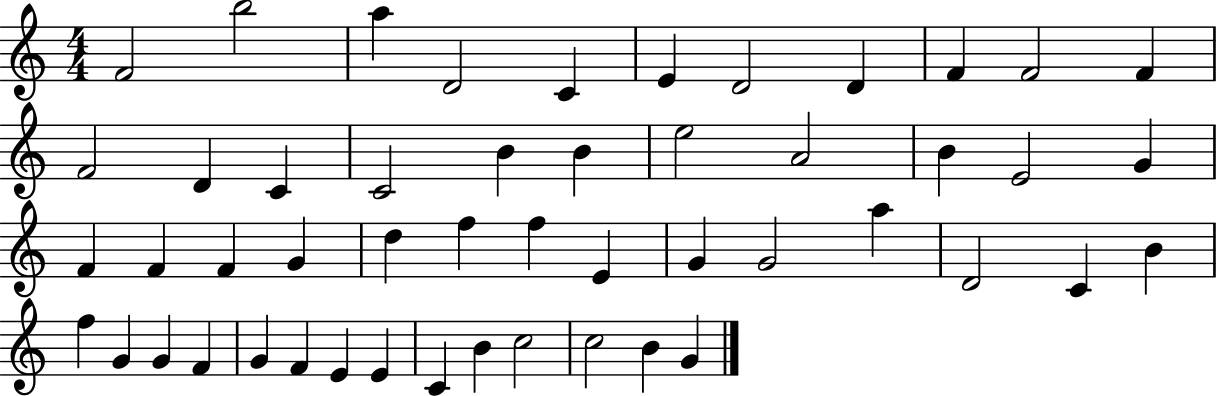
X:1
T:
M:4/4
L:1/8
K:C
F4 b4 | a2 D4 C2 | E2 D4 D2 | F2 F4 F2 |
F4 D2 C2 | C4 B2 B2 | e4 A4 | B2 E4 G2 |
F2 F2 F2 G2 | d2 f2 f2 E2 | G2 G4 a2 | D4 C2 B2 |
f2 G2 G2 F2 | G2 F2 E2 E2 | C2 B2 c4 | c4 B2 G2 |]